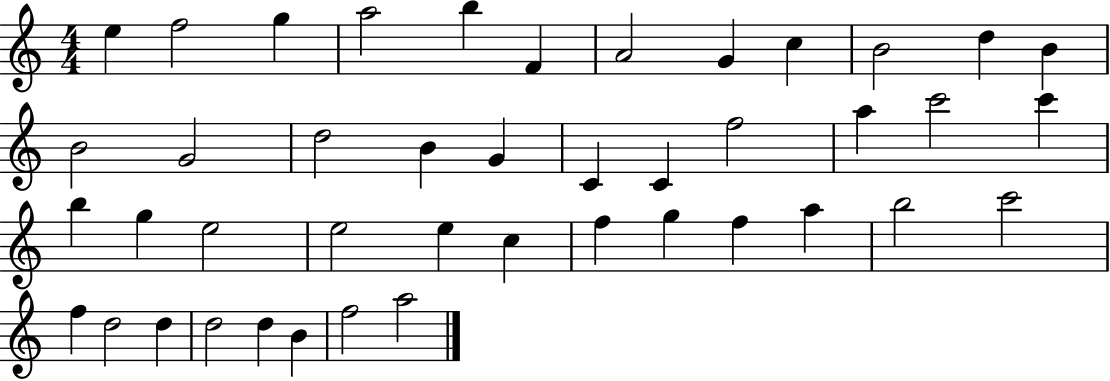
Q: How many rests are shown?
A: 0